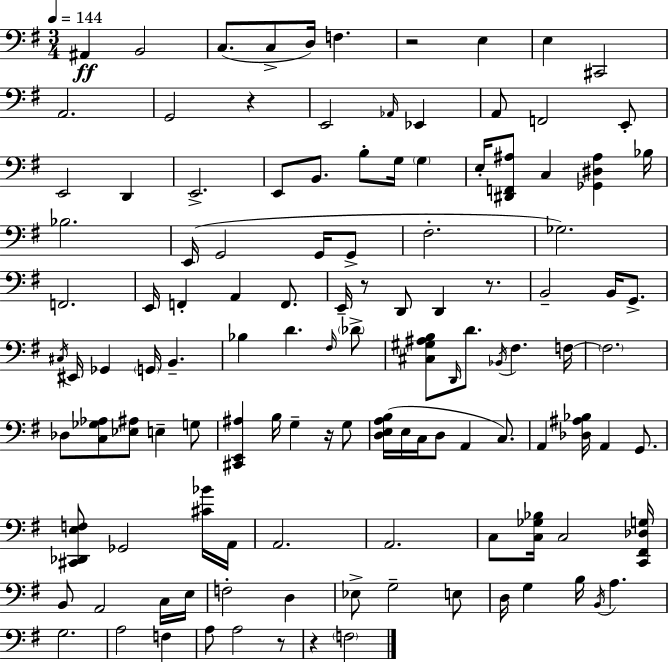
X:1
T:
M:3/4
L:1/8
Q:1/4=144
K:Em clef=bass
!ff!^A,,2 B,,4 | (C,3/2 !accent!C, D,/2) =F,3 | z4 E,2 | E,2 ^C,,4 |
A,,6 | G,,4 z2 | E,,4 {_A,,/2} _E,,2 | A,, =F,,4 .E,, |
E,,4 D,,2 | !accent!E,,6 | E,, B,,3/2 .B, G,/2 G,2 | .E,/2 [^D,,=F,,^A,] C,2 [_G,,^D,^A,]2 _B,/2 |
_B,6 | (E,,/2 G,,4 G,,/2 !accent!G,, | .F,6 | _G,6) |
=F,,6 | E,,/2 .=F,,2 A,,2 =F,,3/2 | !tenuto!E,,/2 z D,, D,,2 z3/2 | !tenuto!B,,4 B,,/2 !accent!G,,3/2 |
{/^C,/2} ^E,,/2 _G,,2 =G,,/2 !tenuto!B,,3 | _B,2 D3 {F,/2} !accent!_D | [^C,^G,^A,B,] {D,,/2} D3/2 {/_B,,/2} F,3 =F,/2- | =F,6 |
_D, [C,_G,_A,] [_E,^A,] !tenuto!=E,2 =G, | [^C,,E,,^A,]2 B,/2 !tenuto!G,2 z/2 G, | ([D,E,A,B,]/2 E,/2 C,/2 D, A,,2 C,3/2) | A,,2 [_D,^A,_B,]/2 =A,,2 G,,3/2 |
[^C,,_D,,E,=F,] _G,,4 [^C_B]/2 A,,/2 | A,,6 | A,,6 | C, [C,_G,_B,]/2 C,4 [C,,F,,_D,=G,]/2 |
B,, A,,4 C,/2 E,/2 | .=F,4 D,2 | !accent!_E, !tenuto!G,4 =E, | D,/2 G,2 B,/2 {/B,,/2} A,3 |
G,6 | A,4 =F,2 | A, A,4 z | z2 =F,4 |]